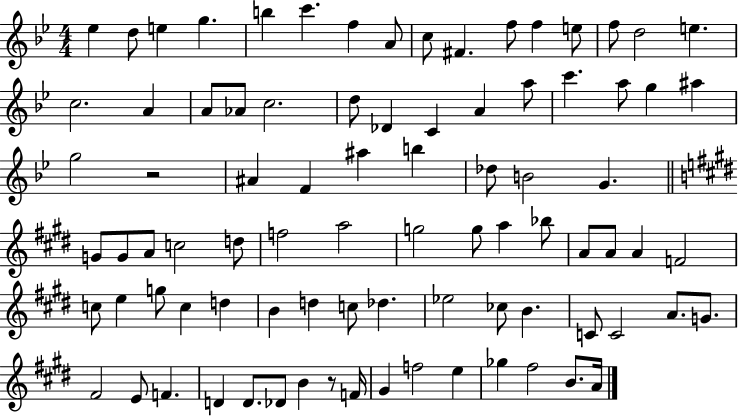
X:1
T:
M:4/4
L:1/8
K:Bb
e2 d =e2 g3 | =b2 c'3 f2 A | c ^F3 =f =f2 =e | f d4 =e3 |
c6 A2 | A _A c6 | d _D2 C2 A2 a | c'3 a g2 ^a2 |
g4 z4 | ^A2 F2 ^a2 =b2 | _d =B4 G3 ||
K:E
=G =G A =c4 =d | =f4 a4 | =g4 =g a2 _b | A A A2 =F4 |
=c e2 =g =c2 =d2 | B2 =d2 =c _d3 | _e4 _c B3 | =C =C4 A3/2 =G3/2 |
F4 E =F3 | =D2 =D3/2 _D B2 z =F/2 | G2 =f4 e2 | _g2 f4 B3/2 A/2 |]